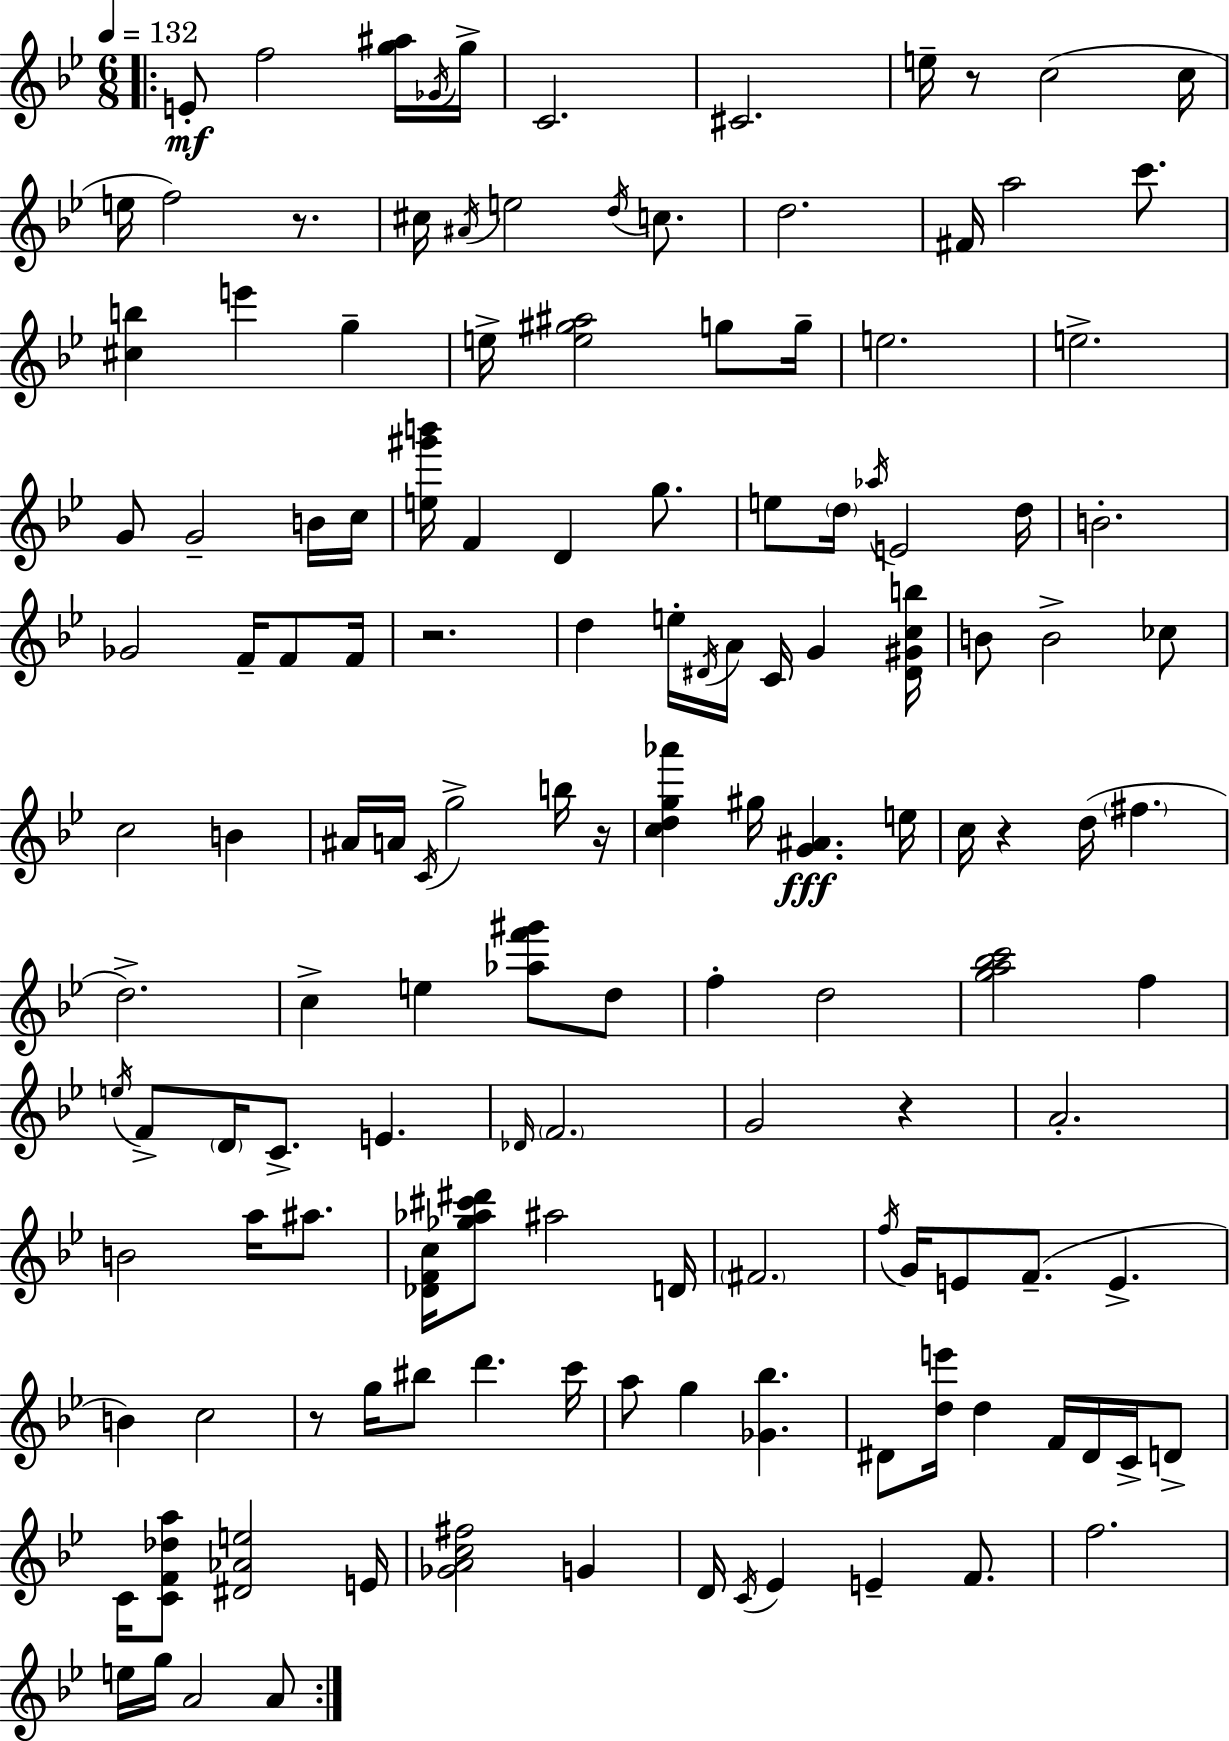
X:1
T:
M:6/8
L:1/8
Q:1/4=132
K:Gm
|: !mf!.=E f4 [g^a]/2 {/_G/2} !accent!=g/2 | C6 | ^C6 | !tenuto!=e/2 z (c4 c/2 |
=e/2 f4) z3/2 | ^c/2 {/^A/2} =e4 {/d/2} =c3/2 | d6 | ^F/2 a4 c'3/2 |
[^c=b]2 =e'2 !tenuto!g2 | !accent!=e/2 [=e^g^a]4 =g !tenuto!=g/2 | =e6 | !accent!=e6 |
G !tenuto!G4 =B/2 c/2 | [=e^g'=b']/2 F2 D2 =g3/2 | =e d/2 {/_a/2} =E4 d/2 | .=B6 |
_G4 !tenuto!F/2 F F/2 | z6 | d2 .=e/2 {/^D/2} A/2 C/2 G2 [^D^Gc=b]/2 | =B !accent!=B4 _c |
c4 =B2 | ^A/2 =A/2 {/C/2} !accent!g4 =b/2 z/2 | [cdg_a']2 ^g/2 !fff![=G^A]3 =e/2 | c/2 z2 (d/2 ^f3 |
!accent!d6) | !accent!c2 =e2 [_af'^g'] d | .f2 d4 | [gabc']4 f2 |
{/=e/2} !accent!F D/2 !accent!C3/2 =E3 | {_D/2} F6 | G4 z2 | .A6 |
=B4 a/2 ^a3/2 | [_DFc]/2 [_g_a^c'^d'] ^a4 =D/2 | ^F6 | {/f/2} G/2 =E (!tenuto!F3/2 !accent!=E3 |
=B2) c4 | z g/2 ^b d'3 c'/2 | a g2 [_Gb]3 | ^D [=d=e']/2 =d2 F/2 ^D/2 !accent!C/2 !accent!=D |
C/2 [CF_da] [^D_A=e]4 =E/2 | [_GAc^f]4 =G2 | D/2 {/C/2} E2 !tenuto!=E2 F3/2 | f6 |
=e/2 g/2 A4 A :|